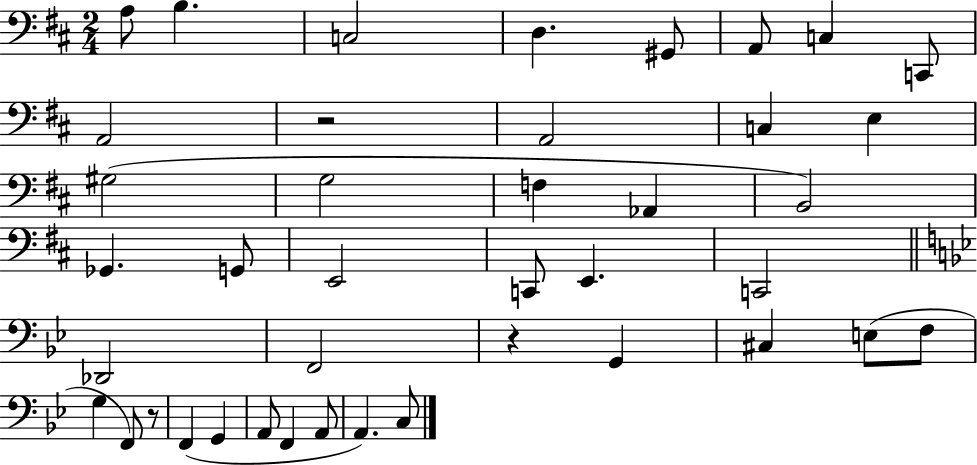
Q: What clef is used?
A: bass